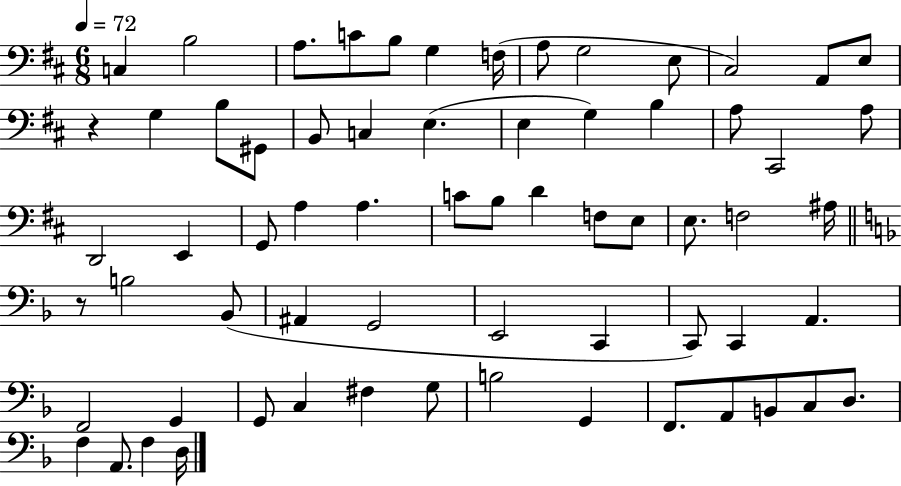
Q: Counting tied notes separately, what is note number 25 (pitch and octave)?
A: A3